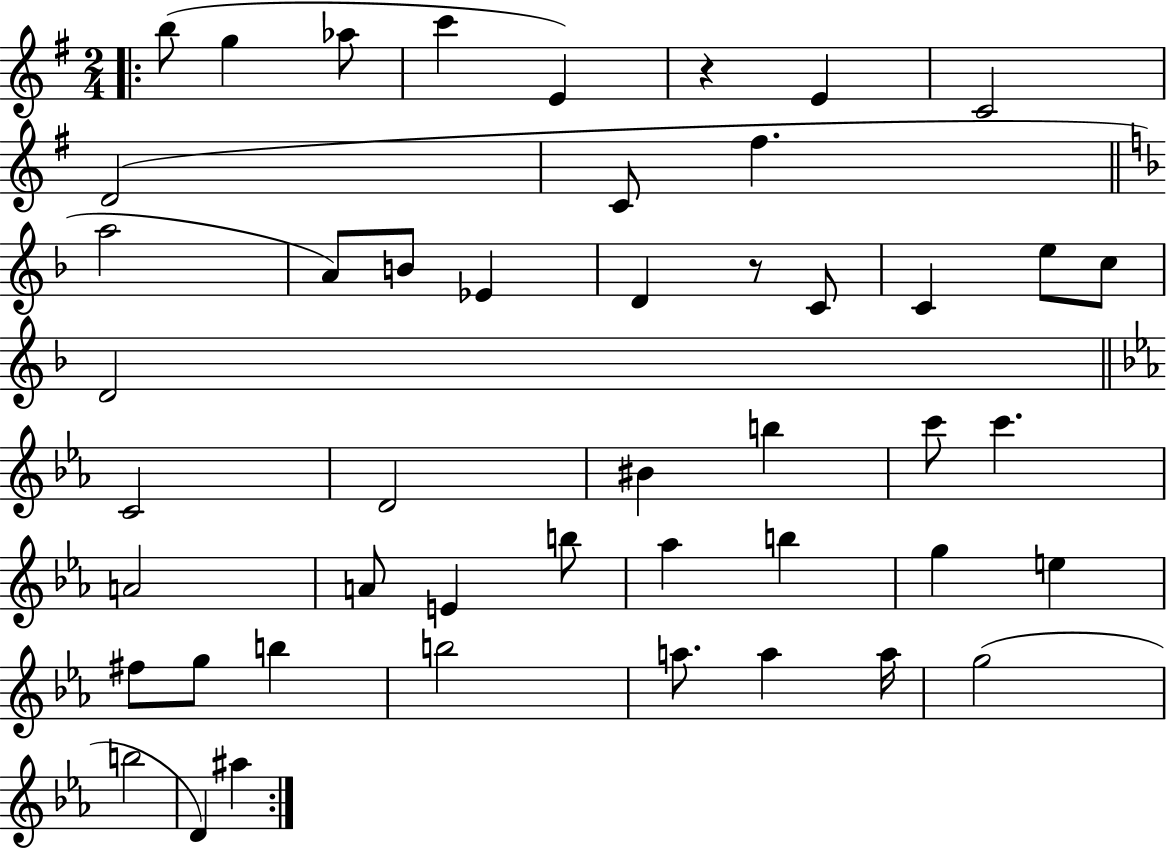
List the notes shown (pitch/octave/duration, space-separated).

B5/e G5/q Ab5/e C6/q E4/q R/q E4/q C4/h D4/h C4/e F#5/q. A5/h A4/e B4/e Eb4/q D4/q R/e C4/e C4/q E5/e C5/e D4/h C4/h D4/h B#4/q B5/q C6/e C6/q. A4/h A4/e E4/q B5/e Ab5/q B5/q G5/q E5/q F#5/e G5/e B5/q B5/h A5/e. A5/q A5/s G5/h B5/h D4/q A#5/q